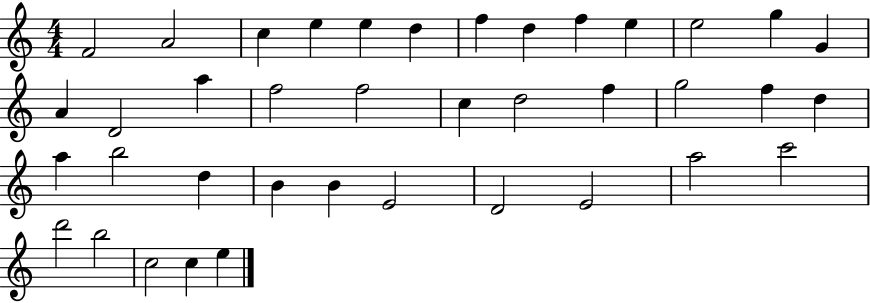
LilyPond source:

{
  \clef treble
  \numericTimeSignature
  \time 4/4
  \key c \major
  f'2 a'2 | c''4 e''4 e''4 d''4 | f''4 d''4 f''4 e''4 | e''2 g''4 g'4 | \break a'4 d'2 a''4 | f''2 f''2 | c''4 d''2 f''4 | g''2 f''4 d''4 | \break a''4 b''2 d''4 | b'4 b'4 e'2 | d'2 e'2 | a''2 c'''2 | \break d'''2 b''2 | c''2 c''4 e''4 | \bar "|."
}